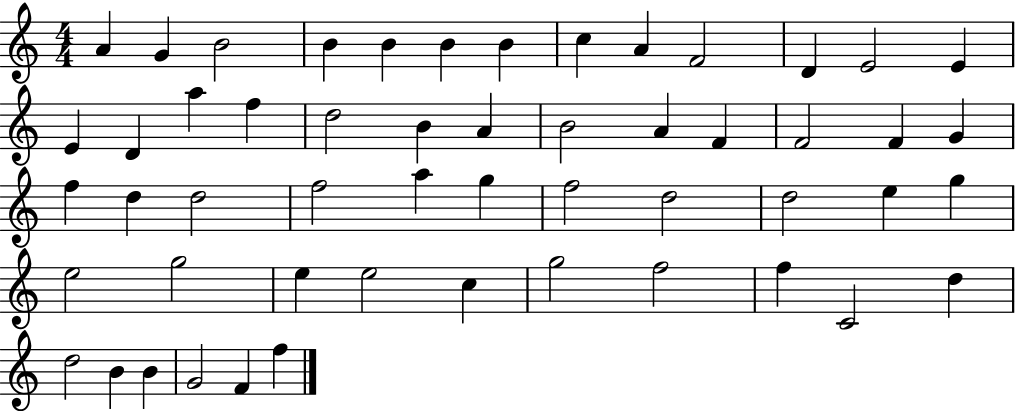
{
  \clef treble
  \numericTimeSignature
  \time 4/4
  \key c \major
  a'4 g'4 b'2 | b'4 b'4 b'4 b'4 | c''4 a'4 f'2 | d'4 e'2 e'4 | \break e'4 d'4 a''4 f''4 | d''2 b'4 a'4 | b'2 a'4 f'4 | f'2 f'4 g'4 | \break f''4 d''4 d''2 | f''2 a''4 g''4 | f''2 d''2 | d''2 e''4 g''4 | \break e''2 g''2 | e''4 e''2 c''4 | g''2 f''2 | f''4 c'2 d''4 | \break d''2 b'4 b'4 | g'2 f'4 f''4 | \bar "|."
}